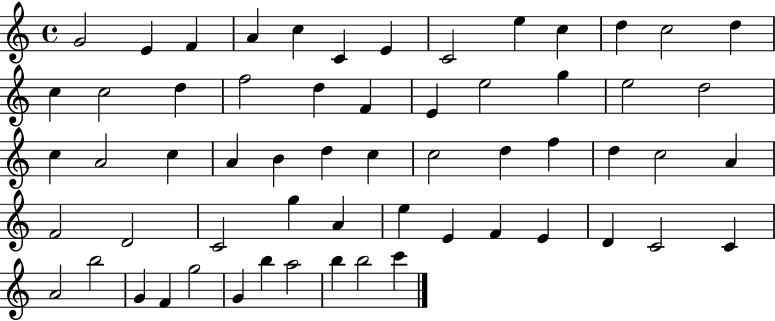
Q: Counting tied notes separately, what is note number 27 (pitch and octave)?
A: C5